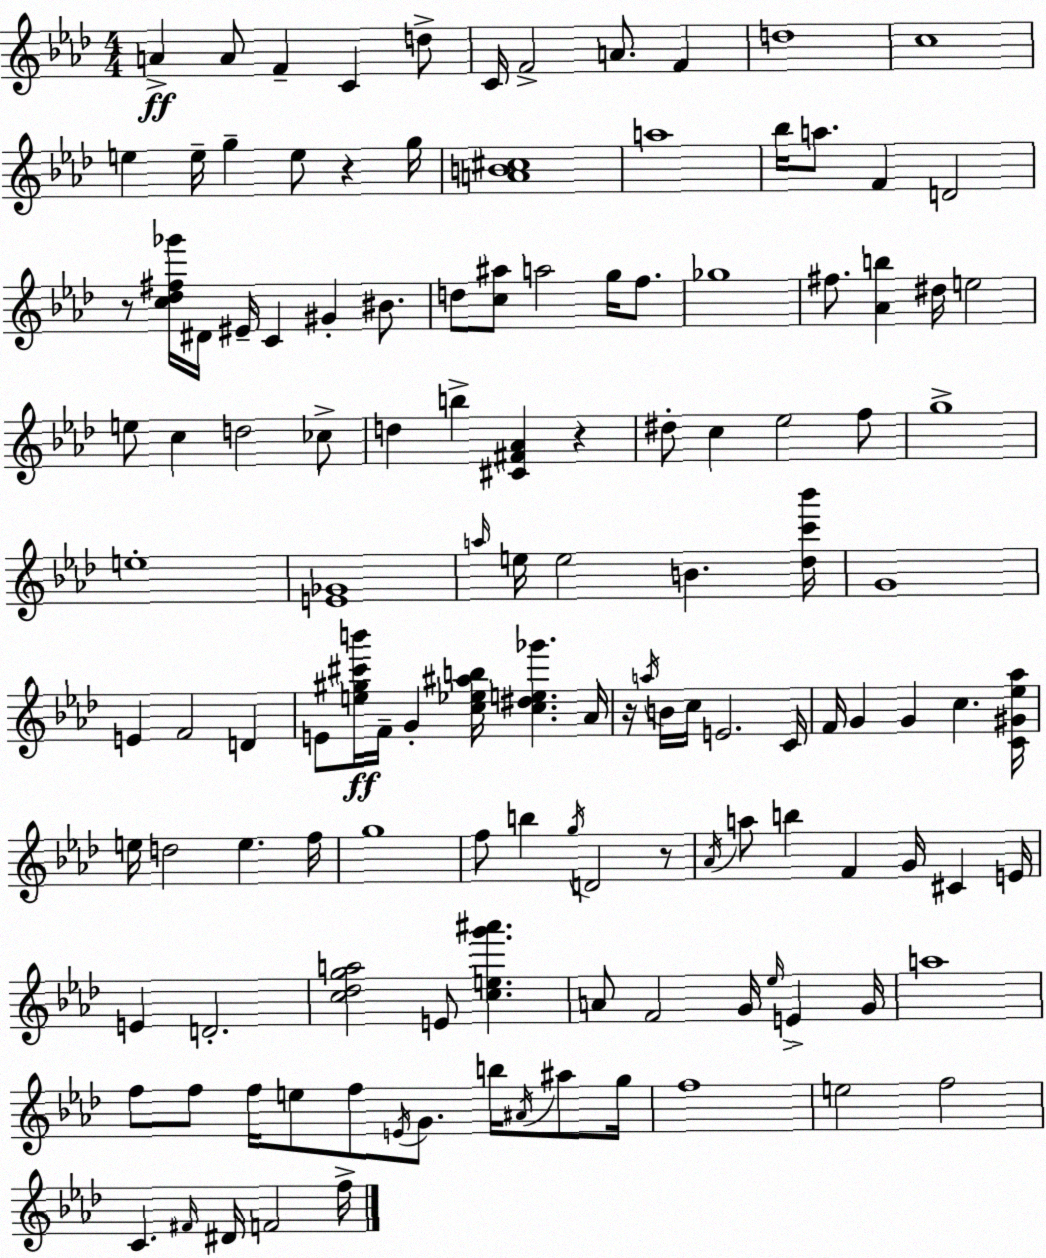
X:1
T:
M:4/4
L:1/8
K:Fm
!ff!!accent!=A2 =A !tenuto!F2 C2 !accent!=d | C/2 !accent!F4 =A3/2 F2 | =d8 | c8 |
=e2 !tenuto!=e/2 !tenuto!g2 =e z2 g/2 | [=A=B^c]8 | =a8 | b/2 =a3/2 F2 =D4 |
z [cd^f_g']/2 ^D/2 !tenuto!^E/2 C2 .^G2 ^B3/2 | =d [c^a] =a4 g/2 f3/2 | _g8 | ^f3/2 [A=b]2 ^d/2 =e4 |
=e c2 =d4 !accent!_c | =d2 !accent!=b2 [^C^FA]2 z2 | .^d c2 e4 f | !accent!g8 |
.=e8 | [=E_G]8 | {=a/2} =e/2 =e4 =B3 [dc'_b']/2 | G8 |
=E2 F4 =D2 | =E !ff![=e^g^c'=b']/2 !tenuto!F/2 .=G2 [=c_e^a=b]/2 [=c^d=e_g']3 _A/2 | z/2 {/=a/2} =B/2 c/2 =E6 C/2 | F/2 G2 G2 c3 [C^Gea]/2 |
=e/2 =d4 =e3 f/2 | g8 | f =b2 {/g/2} =D4 z | {/A/2} =a =b2 F2 G/2 ^C2 =E/2 |
=E2 .=D6 | [cdg=a]4 =E [c=eg'^a']3 | =A F4 G/2 {e/2} !accent!=E2 G/2 | =a8 |
f f f/2 =e f {/=E/2} G3/2 =b/2 {/^A/2} ^a g/2 | f8 | =e4 f4 | C3 {^F/2} ^D/2 =F4 !accent!=f/2 |]